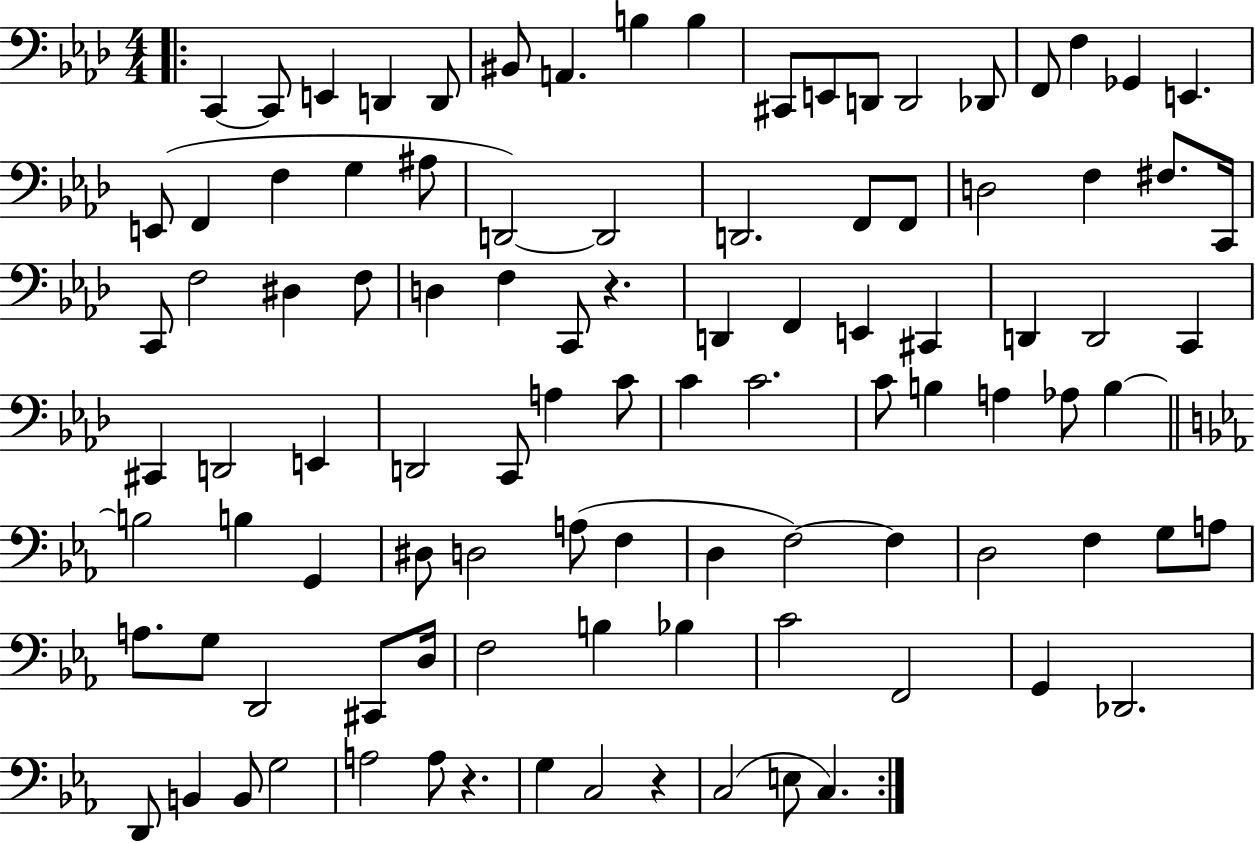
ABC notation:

X:1
T:
M:4/4
L:1/8
K:Ab clef=bass
|: C,,2- C,, =E,,2 =D,,2 =D,, | ^B,, =A,,3 =B,2 =B,2 | ^C,, =E,, =D,, =D,,4 _D,, | F,, F,2 _G,,2 =E,,3 |
(=E,, F,,2 F,2 G,2 ^A, | =D,,4-) =D,,4 | =D,,6 F,, F,, | =D,4 F,2 ^F,3/2 C,,/2 |
C,, F,4 ^D,2 F, | =D,2 F,2 C,, z3 | =D,,2 F,,2 =E,,2 ^C,,2 | =D,,2 =D,,4 C,,2 |
^C,,2 =D,,4 =E,,2 | =D,,4 C,, =A,2 C | C2 C6 | C =B,2 =A,2 _A, =B,2- ||
K:Eb clef=bass
=B,4 =B,2 G,,2 | ^D, =D,4 (=A, F,2 | D,2 F,4-) F,2 | D,4 F,2 G, =A, |
=A,3/2 G, D,,4 ^C,, D,/2 | F,4 =B,2 _B,2 | C4 F,,4 | G,,2 _D,,6 |
D,, =B,,2 =B,, G,4 | =A,4 =A, z3 | G,2 C,4 z2 | (C,4 =E, C,3) :|